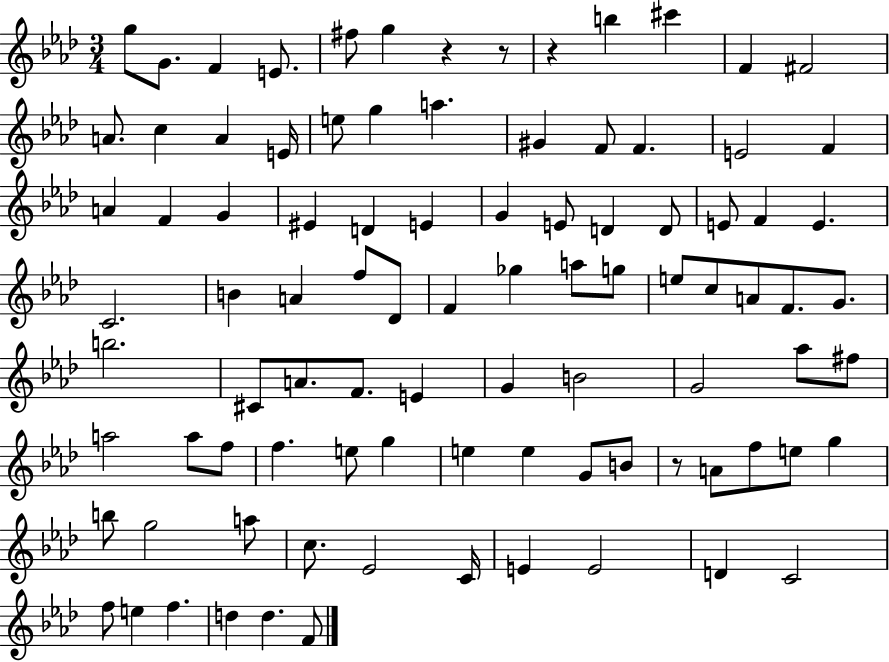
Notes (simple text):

G5/e G4/e. F4/q E4/e. F#5/e G5/q R/q R/e R/q B5/q C#6/q F4/q F#4/h A4/e. C5/q A4/q E4/s E5/e G5/q A5/q. G#4/q F4/e F4/q. E4/h F4/q A4/q F4/q G4/q E#4/q D4/q E4/q G4/q E4/e D4/q D4/e E4/e F4/q E4/q. C4/h. B4/q A4/q F5/e Db4/e F4/q Gb5/q A5/e G5/e E5/e C5/e A4/e F4/e. G4/e. B5/h. C#4/e A4/e. F4/e. E4/q G4/q B4/h G4/h Ab5/e F#5/e A5/h A5/e F5/e F5/q. E5/e G5/q E5/q E5/q G4/e B4/e R/e A4/e F5/e E5/e G5/q B5/e G5/h A5/e C5/e. Eb4/h C4/s E4/q E4/h D4/q C4/h F5/e E5/q F5/q. D5/q D5/q. F4/e